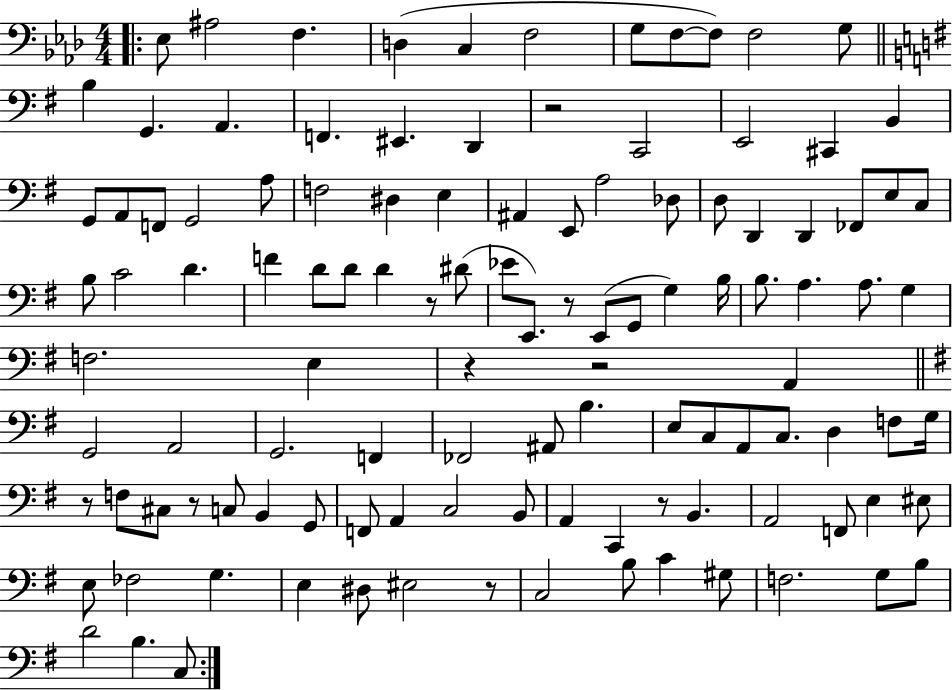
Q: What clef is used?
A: bass